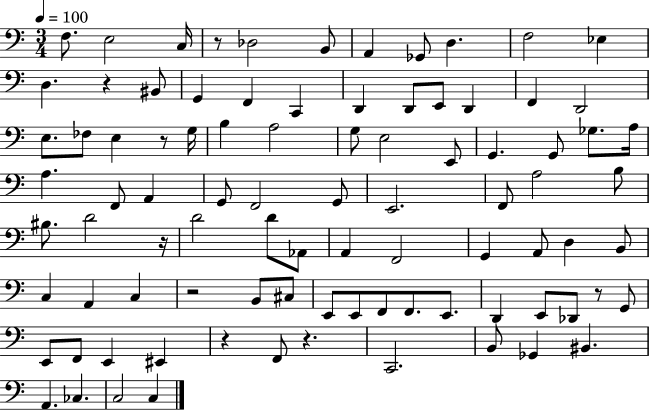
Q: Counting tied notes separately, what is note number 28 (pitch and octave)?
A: G3